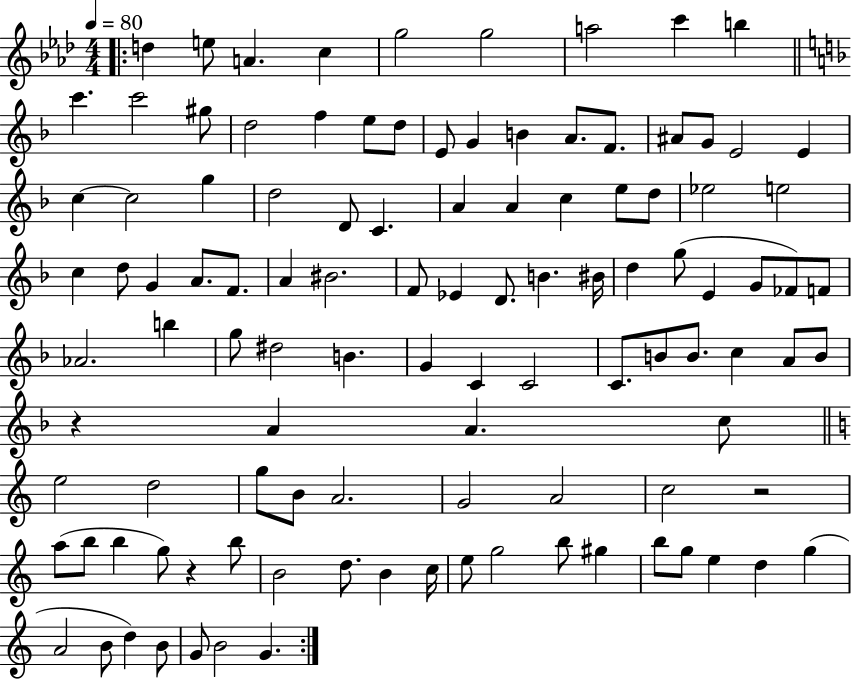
{
  \clef treble
  \numericTimeSignature
  \time 4/4
  \key aes \major
  \tempo 4 = 80
  \repeat volta 2 { \bar ".|:" d''4 e''8 a'4. c''4 | g''2 g''2 | a''2 c'''4 b''4 | \bar "||" \break \key f \major c'''4. c'''2 gis''8 | d''2 f''4 e''8 d''8 | e'8 g'4 b'4 a'8. f'8. | ais'8 g'8 e'2 e'4 | \break c''4~ c''2 g''4 | d''2 d'8 c'4. | a'4 a'4 c''4 e''8 d''8 | ees''2 e''2 | \break c''4 d''8 g'4 a'8. f'8. | a'4 bis'2. | f'8 ees'4 d'8. b'4. bis'16 | d''4 g''8( e'4 g'8 fes'8) f'8 | \break aes'2. b''4 | g''8 dis''2 b'4. | g'4 c'4 c'2 | c'8. b'8 b'8. c''4 a'8 b'8 | \break r4 a'4 a'4. c''8 | \bar "||" \break \key c \major e''2 d''2 | g''8 b'8 a'2. | g'2 a'2 | c''2 r2 | \break a''8( b''8 b''4 g''8) r4 b''8 | b'2 d''8. b'4 c''16 | e''8 g''2 b''8 gis''4 | b''8 g''8 e''4 d''4 g''4( | \break a'2 b'8 d''4) b'8 | g'8 b'2 g'4. | }
}